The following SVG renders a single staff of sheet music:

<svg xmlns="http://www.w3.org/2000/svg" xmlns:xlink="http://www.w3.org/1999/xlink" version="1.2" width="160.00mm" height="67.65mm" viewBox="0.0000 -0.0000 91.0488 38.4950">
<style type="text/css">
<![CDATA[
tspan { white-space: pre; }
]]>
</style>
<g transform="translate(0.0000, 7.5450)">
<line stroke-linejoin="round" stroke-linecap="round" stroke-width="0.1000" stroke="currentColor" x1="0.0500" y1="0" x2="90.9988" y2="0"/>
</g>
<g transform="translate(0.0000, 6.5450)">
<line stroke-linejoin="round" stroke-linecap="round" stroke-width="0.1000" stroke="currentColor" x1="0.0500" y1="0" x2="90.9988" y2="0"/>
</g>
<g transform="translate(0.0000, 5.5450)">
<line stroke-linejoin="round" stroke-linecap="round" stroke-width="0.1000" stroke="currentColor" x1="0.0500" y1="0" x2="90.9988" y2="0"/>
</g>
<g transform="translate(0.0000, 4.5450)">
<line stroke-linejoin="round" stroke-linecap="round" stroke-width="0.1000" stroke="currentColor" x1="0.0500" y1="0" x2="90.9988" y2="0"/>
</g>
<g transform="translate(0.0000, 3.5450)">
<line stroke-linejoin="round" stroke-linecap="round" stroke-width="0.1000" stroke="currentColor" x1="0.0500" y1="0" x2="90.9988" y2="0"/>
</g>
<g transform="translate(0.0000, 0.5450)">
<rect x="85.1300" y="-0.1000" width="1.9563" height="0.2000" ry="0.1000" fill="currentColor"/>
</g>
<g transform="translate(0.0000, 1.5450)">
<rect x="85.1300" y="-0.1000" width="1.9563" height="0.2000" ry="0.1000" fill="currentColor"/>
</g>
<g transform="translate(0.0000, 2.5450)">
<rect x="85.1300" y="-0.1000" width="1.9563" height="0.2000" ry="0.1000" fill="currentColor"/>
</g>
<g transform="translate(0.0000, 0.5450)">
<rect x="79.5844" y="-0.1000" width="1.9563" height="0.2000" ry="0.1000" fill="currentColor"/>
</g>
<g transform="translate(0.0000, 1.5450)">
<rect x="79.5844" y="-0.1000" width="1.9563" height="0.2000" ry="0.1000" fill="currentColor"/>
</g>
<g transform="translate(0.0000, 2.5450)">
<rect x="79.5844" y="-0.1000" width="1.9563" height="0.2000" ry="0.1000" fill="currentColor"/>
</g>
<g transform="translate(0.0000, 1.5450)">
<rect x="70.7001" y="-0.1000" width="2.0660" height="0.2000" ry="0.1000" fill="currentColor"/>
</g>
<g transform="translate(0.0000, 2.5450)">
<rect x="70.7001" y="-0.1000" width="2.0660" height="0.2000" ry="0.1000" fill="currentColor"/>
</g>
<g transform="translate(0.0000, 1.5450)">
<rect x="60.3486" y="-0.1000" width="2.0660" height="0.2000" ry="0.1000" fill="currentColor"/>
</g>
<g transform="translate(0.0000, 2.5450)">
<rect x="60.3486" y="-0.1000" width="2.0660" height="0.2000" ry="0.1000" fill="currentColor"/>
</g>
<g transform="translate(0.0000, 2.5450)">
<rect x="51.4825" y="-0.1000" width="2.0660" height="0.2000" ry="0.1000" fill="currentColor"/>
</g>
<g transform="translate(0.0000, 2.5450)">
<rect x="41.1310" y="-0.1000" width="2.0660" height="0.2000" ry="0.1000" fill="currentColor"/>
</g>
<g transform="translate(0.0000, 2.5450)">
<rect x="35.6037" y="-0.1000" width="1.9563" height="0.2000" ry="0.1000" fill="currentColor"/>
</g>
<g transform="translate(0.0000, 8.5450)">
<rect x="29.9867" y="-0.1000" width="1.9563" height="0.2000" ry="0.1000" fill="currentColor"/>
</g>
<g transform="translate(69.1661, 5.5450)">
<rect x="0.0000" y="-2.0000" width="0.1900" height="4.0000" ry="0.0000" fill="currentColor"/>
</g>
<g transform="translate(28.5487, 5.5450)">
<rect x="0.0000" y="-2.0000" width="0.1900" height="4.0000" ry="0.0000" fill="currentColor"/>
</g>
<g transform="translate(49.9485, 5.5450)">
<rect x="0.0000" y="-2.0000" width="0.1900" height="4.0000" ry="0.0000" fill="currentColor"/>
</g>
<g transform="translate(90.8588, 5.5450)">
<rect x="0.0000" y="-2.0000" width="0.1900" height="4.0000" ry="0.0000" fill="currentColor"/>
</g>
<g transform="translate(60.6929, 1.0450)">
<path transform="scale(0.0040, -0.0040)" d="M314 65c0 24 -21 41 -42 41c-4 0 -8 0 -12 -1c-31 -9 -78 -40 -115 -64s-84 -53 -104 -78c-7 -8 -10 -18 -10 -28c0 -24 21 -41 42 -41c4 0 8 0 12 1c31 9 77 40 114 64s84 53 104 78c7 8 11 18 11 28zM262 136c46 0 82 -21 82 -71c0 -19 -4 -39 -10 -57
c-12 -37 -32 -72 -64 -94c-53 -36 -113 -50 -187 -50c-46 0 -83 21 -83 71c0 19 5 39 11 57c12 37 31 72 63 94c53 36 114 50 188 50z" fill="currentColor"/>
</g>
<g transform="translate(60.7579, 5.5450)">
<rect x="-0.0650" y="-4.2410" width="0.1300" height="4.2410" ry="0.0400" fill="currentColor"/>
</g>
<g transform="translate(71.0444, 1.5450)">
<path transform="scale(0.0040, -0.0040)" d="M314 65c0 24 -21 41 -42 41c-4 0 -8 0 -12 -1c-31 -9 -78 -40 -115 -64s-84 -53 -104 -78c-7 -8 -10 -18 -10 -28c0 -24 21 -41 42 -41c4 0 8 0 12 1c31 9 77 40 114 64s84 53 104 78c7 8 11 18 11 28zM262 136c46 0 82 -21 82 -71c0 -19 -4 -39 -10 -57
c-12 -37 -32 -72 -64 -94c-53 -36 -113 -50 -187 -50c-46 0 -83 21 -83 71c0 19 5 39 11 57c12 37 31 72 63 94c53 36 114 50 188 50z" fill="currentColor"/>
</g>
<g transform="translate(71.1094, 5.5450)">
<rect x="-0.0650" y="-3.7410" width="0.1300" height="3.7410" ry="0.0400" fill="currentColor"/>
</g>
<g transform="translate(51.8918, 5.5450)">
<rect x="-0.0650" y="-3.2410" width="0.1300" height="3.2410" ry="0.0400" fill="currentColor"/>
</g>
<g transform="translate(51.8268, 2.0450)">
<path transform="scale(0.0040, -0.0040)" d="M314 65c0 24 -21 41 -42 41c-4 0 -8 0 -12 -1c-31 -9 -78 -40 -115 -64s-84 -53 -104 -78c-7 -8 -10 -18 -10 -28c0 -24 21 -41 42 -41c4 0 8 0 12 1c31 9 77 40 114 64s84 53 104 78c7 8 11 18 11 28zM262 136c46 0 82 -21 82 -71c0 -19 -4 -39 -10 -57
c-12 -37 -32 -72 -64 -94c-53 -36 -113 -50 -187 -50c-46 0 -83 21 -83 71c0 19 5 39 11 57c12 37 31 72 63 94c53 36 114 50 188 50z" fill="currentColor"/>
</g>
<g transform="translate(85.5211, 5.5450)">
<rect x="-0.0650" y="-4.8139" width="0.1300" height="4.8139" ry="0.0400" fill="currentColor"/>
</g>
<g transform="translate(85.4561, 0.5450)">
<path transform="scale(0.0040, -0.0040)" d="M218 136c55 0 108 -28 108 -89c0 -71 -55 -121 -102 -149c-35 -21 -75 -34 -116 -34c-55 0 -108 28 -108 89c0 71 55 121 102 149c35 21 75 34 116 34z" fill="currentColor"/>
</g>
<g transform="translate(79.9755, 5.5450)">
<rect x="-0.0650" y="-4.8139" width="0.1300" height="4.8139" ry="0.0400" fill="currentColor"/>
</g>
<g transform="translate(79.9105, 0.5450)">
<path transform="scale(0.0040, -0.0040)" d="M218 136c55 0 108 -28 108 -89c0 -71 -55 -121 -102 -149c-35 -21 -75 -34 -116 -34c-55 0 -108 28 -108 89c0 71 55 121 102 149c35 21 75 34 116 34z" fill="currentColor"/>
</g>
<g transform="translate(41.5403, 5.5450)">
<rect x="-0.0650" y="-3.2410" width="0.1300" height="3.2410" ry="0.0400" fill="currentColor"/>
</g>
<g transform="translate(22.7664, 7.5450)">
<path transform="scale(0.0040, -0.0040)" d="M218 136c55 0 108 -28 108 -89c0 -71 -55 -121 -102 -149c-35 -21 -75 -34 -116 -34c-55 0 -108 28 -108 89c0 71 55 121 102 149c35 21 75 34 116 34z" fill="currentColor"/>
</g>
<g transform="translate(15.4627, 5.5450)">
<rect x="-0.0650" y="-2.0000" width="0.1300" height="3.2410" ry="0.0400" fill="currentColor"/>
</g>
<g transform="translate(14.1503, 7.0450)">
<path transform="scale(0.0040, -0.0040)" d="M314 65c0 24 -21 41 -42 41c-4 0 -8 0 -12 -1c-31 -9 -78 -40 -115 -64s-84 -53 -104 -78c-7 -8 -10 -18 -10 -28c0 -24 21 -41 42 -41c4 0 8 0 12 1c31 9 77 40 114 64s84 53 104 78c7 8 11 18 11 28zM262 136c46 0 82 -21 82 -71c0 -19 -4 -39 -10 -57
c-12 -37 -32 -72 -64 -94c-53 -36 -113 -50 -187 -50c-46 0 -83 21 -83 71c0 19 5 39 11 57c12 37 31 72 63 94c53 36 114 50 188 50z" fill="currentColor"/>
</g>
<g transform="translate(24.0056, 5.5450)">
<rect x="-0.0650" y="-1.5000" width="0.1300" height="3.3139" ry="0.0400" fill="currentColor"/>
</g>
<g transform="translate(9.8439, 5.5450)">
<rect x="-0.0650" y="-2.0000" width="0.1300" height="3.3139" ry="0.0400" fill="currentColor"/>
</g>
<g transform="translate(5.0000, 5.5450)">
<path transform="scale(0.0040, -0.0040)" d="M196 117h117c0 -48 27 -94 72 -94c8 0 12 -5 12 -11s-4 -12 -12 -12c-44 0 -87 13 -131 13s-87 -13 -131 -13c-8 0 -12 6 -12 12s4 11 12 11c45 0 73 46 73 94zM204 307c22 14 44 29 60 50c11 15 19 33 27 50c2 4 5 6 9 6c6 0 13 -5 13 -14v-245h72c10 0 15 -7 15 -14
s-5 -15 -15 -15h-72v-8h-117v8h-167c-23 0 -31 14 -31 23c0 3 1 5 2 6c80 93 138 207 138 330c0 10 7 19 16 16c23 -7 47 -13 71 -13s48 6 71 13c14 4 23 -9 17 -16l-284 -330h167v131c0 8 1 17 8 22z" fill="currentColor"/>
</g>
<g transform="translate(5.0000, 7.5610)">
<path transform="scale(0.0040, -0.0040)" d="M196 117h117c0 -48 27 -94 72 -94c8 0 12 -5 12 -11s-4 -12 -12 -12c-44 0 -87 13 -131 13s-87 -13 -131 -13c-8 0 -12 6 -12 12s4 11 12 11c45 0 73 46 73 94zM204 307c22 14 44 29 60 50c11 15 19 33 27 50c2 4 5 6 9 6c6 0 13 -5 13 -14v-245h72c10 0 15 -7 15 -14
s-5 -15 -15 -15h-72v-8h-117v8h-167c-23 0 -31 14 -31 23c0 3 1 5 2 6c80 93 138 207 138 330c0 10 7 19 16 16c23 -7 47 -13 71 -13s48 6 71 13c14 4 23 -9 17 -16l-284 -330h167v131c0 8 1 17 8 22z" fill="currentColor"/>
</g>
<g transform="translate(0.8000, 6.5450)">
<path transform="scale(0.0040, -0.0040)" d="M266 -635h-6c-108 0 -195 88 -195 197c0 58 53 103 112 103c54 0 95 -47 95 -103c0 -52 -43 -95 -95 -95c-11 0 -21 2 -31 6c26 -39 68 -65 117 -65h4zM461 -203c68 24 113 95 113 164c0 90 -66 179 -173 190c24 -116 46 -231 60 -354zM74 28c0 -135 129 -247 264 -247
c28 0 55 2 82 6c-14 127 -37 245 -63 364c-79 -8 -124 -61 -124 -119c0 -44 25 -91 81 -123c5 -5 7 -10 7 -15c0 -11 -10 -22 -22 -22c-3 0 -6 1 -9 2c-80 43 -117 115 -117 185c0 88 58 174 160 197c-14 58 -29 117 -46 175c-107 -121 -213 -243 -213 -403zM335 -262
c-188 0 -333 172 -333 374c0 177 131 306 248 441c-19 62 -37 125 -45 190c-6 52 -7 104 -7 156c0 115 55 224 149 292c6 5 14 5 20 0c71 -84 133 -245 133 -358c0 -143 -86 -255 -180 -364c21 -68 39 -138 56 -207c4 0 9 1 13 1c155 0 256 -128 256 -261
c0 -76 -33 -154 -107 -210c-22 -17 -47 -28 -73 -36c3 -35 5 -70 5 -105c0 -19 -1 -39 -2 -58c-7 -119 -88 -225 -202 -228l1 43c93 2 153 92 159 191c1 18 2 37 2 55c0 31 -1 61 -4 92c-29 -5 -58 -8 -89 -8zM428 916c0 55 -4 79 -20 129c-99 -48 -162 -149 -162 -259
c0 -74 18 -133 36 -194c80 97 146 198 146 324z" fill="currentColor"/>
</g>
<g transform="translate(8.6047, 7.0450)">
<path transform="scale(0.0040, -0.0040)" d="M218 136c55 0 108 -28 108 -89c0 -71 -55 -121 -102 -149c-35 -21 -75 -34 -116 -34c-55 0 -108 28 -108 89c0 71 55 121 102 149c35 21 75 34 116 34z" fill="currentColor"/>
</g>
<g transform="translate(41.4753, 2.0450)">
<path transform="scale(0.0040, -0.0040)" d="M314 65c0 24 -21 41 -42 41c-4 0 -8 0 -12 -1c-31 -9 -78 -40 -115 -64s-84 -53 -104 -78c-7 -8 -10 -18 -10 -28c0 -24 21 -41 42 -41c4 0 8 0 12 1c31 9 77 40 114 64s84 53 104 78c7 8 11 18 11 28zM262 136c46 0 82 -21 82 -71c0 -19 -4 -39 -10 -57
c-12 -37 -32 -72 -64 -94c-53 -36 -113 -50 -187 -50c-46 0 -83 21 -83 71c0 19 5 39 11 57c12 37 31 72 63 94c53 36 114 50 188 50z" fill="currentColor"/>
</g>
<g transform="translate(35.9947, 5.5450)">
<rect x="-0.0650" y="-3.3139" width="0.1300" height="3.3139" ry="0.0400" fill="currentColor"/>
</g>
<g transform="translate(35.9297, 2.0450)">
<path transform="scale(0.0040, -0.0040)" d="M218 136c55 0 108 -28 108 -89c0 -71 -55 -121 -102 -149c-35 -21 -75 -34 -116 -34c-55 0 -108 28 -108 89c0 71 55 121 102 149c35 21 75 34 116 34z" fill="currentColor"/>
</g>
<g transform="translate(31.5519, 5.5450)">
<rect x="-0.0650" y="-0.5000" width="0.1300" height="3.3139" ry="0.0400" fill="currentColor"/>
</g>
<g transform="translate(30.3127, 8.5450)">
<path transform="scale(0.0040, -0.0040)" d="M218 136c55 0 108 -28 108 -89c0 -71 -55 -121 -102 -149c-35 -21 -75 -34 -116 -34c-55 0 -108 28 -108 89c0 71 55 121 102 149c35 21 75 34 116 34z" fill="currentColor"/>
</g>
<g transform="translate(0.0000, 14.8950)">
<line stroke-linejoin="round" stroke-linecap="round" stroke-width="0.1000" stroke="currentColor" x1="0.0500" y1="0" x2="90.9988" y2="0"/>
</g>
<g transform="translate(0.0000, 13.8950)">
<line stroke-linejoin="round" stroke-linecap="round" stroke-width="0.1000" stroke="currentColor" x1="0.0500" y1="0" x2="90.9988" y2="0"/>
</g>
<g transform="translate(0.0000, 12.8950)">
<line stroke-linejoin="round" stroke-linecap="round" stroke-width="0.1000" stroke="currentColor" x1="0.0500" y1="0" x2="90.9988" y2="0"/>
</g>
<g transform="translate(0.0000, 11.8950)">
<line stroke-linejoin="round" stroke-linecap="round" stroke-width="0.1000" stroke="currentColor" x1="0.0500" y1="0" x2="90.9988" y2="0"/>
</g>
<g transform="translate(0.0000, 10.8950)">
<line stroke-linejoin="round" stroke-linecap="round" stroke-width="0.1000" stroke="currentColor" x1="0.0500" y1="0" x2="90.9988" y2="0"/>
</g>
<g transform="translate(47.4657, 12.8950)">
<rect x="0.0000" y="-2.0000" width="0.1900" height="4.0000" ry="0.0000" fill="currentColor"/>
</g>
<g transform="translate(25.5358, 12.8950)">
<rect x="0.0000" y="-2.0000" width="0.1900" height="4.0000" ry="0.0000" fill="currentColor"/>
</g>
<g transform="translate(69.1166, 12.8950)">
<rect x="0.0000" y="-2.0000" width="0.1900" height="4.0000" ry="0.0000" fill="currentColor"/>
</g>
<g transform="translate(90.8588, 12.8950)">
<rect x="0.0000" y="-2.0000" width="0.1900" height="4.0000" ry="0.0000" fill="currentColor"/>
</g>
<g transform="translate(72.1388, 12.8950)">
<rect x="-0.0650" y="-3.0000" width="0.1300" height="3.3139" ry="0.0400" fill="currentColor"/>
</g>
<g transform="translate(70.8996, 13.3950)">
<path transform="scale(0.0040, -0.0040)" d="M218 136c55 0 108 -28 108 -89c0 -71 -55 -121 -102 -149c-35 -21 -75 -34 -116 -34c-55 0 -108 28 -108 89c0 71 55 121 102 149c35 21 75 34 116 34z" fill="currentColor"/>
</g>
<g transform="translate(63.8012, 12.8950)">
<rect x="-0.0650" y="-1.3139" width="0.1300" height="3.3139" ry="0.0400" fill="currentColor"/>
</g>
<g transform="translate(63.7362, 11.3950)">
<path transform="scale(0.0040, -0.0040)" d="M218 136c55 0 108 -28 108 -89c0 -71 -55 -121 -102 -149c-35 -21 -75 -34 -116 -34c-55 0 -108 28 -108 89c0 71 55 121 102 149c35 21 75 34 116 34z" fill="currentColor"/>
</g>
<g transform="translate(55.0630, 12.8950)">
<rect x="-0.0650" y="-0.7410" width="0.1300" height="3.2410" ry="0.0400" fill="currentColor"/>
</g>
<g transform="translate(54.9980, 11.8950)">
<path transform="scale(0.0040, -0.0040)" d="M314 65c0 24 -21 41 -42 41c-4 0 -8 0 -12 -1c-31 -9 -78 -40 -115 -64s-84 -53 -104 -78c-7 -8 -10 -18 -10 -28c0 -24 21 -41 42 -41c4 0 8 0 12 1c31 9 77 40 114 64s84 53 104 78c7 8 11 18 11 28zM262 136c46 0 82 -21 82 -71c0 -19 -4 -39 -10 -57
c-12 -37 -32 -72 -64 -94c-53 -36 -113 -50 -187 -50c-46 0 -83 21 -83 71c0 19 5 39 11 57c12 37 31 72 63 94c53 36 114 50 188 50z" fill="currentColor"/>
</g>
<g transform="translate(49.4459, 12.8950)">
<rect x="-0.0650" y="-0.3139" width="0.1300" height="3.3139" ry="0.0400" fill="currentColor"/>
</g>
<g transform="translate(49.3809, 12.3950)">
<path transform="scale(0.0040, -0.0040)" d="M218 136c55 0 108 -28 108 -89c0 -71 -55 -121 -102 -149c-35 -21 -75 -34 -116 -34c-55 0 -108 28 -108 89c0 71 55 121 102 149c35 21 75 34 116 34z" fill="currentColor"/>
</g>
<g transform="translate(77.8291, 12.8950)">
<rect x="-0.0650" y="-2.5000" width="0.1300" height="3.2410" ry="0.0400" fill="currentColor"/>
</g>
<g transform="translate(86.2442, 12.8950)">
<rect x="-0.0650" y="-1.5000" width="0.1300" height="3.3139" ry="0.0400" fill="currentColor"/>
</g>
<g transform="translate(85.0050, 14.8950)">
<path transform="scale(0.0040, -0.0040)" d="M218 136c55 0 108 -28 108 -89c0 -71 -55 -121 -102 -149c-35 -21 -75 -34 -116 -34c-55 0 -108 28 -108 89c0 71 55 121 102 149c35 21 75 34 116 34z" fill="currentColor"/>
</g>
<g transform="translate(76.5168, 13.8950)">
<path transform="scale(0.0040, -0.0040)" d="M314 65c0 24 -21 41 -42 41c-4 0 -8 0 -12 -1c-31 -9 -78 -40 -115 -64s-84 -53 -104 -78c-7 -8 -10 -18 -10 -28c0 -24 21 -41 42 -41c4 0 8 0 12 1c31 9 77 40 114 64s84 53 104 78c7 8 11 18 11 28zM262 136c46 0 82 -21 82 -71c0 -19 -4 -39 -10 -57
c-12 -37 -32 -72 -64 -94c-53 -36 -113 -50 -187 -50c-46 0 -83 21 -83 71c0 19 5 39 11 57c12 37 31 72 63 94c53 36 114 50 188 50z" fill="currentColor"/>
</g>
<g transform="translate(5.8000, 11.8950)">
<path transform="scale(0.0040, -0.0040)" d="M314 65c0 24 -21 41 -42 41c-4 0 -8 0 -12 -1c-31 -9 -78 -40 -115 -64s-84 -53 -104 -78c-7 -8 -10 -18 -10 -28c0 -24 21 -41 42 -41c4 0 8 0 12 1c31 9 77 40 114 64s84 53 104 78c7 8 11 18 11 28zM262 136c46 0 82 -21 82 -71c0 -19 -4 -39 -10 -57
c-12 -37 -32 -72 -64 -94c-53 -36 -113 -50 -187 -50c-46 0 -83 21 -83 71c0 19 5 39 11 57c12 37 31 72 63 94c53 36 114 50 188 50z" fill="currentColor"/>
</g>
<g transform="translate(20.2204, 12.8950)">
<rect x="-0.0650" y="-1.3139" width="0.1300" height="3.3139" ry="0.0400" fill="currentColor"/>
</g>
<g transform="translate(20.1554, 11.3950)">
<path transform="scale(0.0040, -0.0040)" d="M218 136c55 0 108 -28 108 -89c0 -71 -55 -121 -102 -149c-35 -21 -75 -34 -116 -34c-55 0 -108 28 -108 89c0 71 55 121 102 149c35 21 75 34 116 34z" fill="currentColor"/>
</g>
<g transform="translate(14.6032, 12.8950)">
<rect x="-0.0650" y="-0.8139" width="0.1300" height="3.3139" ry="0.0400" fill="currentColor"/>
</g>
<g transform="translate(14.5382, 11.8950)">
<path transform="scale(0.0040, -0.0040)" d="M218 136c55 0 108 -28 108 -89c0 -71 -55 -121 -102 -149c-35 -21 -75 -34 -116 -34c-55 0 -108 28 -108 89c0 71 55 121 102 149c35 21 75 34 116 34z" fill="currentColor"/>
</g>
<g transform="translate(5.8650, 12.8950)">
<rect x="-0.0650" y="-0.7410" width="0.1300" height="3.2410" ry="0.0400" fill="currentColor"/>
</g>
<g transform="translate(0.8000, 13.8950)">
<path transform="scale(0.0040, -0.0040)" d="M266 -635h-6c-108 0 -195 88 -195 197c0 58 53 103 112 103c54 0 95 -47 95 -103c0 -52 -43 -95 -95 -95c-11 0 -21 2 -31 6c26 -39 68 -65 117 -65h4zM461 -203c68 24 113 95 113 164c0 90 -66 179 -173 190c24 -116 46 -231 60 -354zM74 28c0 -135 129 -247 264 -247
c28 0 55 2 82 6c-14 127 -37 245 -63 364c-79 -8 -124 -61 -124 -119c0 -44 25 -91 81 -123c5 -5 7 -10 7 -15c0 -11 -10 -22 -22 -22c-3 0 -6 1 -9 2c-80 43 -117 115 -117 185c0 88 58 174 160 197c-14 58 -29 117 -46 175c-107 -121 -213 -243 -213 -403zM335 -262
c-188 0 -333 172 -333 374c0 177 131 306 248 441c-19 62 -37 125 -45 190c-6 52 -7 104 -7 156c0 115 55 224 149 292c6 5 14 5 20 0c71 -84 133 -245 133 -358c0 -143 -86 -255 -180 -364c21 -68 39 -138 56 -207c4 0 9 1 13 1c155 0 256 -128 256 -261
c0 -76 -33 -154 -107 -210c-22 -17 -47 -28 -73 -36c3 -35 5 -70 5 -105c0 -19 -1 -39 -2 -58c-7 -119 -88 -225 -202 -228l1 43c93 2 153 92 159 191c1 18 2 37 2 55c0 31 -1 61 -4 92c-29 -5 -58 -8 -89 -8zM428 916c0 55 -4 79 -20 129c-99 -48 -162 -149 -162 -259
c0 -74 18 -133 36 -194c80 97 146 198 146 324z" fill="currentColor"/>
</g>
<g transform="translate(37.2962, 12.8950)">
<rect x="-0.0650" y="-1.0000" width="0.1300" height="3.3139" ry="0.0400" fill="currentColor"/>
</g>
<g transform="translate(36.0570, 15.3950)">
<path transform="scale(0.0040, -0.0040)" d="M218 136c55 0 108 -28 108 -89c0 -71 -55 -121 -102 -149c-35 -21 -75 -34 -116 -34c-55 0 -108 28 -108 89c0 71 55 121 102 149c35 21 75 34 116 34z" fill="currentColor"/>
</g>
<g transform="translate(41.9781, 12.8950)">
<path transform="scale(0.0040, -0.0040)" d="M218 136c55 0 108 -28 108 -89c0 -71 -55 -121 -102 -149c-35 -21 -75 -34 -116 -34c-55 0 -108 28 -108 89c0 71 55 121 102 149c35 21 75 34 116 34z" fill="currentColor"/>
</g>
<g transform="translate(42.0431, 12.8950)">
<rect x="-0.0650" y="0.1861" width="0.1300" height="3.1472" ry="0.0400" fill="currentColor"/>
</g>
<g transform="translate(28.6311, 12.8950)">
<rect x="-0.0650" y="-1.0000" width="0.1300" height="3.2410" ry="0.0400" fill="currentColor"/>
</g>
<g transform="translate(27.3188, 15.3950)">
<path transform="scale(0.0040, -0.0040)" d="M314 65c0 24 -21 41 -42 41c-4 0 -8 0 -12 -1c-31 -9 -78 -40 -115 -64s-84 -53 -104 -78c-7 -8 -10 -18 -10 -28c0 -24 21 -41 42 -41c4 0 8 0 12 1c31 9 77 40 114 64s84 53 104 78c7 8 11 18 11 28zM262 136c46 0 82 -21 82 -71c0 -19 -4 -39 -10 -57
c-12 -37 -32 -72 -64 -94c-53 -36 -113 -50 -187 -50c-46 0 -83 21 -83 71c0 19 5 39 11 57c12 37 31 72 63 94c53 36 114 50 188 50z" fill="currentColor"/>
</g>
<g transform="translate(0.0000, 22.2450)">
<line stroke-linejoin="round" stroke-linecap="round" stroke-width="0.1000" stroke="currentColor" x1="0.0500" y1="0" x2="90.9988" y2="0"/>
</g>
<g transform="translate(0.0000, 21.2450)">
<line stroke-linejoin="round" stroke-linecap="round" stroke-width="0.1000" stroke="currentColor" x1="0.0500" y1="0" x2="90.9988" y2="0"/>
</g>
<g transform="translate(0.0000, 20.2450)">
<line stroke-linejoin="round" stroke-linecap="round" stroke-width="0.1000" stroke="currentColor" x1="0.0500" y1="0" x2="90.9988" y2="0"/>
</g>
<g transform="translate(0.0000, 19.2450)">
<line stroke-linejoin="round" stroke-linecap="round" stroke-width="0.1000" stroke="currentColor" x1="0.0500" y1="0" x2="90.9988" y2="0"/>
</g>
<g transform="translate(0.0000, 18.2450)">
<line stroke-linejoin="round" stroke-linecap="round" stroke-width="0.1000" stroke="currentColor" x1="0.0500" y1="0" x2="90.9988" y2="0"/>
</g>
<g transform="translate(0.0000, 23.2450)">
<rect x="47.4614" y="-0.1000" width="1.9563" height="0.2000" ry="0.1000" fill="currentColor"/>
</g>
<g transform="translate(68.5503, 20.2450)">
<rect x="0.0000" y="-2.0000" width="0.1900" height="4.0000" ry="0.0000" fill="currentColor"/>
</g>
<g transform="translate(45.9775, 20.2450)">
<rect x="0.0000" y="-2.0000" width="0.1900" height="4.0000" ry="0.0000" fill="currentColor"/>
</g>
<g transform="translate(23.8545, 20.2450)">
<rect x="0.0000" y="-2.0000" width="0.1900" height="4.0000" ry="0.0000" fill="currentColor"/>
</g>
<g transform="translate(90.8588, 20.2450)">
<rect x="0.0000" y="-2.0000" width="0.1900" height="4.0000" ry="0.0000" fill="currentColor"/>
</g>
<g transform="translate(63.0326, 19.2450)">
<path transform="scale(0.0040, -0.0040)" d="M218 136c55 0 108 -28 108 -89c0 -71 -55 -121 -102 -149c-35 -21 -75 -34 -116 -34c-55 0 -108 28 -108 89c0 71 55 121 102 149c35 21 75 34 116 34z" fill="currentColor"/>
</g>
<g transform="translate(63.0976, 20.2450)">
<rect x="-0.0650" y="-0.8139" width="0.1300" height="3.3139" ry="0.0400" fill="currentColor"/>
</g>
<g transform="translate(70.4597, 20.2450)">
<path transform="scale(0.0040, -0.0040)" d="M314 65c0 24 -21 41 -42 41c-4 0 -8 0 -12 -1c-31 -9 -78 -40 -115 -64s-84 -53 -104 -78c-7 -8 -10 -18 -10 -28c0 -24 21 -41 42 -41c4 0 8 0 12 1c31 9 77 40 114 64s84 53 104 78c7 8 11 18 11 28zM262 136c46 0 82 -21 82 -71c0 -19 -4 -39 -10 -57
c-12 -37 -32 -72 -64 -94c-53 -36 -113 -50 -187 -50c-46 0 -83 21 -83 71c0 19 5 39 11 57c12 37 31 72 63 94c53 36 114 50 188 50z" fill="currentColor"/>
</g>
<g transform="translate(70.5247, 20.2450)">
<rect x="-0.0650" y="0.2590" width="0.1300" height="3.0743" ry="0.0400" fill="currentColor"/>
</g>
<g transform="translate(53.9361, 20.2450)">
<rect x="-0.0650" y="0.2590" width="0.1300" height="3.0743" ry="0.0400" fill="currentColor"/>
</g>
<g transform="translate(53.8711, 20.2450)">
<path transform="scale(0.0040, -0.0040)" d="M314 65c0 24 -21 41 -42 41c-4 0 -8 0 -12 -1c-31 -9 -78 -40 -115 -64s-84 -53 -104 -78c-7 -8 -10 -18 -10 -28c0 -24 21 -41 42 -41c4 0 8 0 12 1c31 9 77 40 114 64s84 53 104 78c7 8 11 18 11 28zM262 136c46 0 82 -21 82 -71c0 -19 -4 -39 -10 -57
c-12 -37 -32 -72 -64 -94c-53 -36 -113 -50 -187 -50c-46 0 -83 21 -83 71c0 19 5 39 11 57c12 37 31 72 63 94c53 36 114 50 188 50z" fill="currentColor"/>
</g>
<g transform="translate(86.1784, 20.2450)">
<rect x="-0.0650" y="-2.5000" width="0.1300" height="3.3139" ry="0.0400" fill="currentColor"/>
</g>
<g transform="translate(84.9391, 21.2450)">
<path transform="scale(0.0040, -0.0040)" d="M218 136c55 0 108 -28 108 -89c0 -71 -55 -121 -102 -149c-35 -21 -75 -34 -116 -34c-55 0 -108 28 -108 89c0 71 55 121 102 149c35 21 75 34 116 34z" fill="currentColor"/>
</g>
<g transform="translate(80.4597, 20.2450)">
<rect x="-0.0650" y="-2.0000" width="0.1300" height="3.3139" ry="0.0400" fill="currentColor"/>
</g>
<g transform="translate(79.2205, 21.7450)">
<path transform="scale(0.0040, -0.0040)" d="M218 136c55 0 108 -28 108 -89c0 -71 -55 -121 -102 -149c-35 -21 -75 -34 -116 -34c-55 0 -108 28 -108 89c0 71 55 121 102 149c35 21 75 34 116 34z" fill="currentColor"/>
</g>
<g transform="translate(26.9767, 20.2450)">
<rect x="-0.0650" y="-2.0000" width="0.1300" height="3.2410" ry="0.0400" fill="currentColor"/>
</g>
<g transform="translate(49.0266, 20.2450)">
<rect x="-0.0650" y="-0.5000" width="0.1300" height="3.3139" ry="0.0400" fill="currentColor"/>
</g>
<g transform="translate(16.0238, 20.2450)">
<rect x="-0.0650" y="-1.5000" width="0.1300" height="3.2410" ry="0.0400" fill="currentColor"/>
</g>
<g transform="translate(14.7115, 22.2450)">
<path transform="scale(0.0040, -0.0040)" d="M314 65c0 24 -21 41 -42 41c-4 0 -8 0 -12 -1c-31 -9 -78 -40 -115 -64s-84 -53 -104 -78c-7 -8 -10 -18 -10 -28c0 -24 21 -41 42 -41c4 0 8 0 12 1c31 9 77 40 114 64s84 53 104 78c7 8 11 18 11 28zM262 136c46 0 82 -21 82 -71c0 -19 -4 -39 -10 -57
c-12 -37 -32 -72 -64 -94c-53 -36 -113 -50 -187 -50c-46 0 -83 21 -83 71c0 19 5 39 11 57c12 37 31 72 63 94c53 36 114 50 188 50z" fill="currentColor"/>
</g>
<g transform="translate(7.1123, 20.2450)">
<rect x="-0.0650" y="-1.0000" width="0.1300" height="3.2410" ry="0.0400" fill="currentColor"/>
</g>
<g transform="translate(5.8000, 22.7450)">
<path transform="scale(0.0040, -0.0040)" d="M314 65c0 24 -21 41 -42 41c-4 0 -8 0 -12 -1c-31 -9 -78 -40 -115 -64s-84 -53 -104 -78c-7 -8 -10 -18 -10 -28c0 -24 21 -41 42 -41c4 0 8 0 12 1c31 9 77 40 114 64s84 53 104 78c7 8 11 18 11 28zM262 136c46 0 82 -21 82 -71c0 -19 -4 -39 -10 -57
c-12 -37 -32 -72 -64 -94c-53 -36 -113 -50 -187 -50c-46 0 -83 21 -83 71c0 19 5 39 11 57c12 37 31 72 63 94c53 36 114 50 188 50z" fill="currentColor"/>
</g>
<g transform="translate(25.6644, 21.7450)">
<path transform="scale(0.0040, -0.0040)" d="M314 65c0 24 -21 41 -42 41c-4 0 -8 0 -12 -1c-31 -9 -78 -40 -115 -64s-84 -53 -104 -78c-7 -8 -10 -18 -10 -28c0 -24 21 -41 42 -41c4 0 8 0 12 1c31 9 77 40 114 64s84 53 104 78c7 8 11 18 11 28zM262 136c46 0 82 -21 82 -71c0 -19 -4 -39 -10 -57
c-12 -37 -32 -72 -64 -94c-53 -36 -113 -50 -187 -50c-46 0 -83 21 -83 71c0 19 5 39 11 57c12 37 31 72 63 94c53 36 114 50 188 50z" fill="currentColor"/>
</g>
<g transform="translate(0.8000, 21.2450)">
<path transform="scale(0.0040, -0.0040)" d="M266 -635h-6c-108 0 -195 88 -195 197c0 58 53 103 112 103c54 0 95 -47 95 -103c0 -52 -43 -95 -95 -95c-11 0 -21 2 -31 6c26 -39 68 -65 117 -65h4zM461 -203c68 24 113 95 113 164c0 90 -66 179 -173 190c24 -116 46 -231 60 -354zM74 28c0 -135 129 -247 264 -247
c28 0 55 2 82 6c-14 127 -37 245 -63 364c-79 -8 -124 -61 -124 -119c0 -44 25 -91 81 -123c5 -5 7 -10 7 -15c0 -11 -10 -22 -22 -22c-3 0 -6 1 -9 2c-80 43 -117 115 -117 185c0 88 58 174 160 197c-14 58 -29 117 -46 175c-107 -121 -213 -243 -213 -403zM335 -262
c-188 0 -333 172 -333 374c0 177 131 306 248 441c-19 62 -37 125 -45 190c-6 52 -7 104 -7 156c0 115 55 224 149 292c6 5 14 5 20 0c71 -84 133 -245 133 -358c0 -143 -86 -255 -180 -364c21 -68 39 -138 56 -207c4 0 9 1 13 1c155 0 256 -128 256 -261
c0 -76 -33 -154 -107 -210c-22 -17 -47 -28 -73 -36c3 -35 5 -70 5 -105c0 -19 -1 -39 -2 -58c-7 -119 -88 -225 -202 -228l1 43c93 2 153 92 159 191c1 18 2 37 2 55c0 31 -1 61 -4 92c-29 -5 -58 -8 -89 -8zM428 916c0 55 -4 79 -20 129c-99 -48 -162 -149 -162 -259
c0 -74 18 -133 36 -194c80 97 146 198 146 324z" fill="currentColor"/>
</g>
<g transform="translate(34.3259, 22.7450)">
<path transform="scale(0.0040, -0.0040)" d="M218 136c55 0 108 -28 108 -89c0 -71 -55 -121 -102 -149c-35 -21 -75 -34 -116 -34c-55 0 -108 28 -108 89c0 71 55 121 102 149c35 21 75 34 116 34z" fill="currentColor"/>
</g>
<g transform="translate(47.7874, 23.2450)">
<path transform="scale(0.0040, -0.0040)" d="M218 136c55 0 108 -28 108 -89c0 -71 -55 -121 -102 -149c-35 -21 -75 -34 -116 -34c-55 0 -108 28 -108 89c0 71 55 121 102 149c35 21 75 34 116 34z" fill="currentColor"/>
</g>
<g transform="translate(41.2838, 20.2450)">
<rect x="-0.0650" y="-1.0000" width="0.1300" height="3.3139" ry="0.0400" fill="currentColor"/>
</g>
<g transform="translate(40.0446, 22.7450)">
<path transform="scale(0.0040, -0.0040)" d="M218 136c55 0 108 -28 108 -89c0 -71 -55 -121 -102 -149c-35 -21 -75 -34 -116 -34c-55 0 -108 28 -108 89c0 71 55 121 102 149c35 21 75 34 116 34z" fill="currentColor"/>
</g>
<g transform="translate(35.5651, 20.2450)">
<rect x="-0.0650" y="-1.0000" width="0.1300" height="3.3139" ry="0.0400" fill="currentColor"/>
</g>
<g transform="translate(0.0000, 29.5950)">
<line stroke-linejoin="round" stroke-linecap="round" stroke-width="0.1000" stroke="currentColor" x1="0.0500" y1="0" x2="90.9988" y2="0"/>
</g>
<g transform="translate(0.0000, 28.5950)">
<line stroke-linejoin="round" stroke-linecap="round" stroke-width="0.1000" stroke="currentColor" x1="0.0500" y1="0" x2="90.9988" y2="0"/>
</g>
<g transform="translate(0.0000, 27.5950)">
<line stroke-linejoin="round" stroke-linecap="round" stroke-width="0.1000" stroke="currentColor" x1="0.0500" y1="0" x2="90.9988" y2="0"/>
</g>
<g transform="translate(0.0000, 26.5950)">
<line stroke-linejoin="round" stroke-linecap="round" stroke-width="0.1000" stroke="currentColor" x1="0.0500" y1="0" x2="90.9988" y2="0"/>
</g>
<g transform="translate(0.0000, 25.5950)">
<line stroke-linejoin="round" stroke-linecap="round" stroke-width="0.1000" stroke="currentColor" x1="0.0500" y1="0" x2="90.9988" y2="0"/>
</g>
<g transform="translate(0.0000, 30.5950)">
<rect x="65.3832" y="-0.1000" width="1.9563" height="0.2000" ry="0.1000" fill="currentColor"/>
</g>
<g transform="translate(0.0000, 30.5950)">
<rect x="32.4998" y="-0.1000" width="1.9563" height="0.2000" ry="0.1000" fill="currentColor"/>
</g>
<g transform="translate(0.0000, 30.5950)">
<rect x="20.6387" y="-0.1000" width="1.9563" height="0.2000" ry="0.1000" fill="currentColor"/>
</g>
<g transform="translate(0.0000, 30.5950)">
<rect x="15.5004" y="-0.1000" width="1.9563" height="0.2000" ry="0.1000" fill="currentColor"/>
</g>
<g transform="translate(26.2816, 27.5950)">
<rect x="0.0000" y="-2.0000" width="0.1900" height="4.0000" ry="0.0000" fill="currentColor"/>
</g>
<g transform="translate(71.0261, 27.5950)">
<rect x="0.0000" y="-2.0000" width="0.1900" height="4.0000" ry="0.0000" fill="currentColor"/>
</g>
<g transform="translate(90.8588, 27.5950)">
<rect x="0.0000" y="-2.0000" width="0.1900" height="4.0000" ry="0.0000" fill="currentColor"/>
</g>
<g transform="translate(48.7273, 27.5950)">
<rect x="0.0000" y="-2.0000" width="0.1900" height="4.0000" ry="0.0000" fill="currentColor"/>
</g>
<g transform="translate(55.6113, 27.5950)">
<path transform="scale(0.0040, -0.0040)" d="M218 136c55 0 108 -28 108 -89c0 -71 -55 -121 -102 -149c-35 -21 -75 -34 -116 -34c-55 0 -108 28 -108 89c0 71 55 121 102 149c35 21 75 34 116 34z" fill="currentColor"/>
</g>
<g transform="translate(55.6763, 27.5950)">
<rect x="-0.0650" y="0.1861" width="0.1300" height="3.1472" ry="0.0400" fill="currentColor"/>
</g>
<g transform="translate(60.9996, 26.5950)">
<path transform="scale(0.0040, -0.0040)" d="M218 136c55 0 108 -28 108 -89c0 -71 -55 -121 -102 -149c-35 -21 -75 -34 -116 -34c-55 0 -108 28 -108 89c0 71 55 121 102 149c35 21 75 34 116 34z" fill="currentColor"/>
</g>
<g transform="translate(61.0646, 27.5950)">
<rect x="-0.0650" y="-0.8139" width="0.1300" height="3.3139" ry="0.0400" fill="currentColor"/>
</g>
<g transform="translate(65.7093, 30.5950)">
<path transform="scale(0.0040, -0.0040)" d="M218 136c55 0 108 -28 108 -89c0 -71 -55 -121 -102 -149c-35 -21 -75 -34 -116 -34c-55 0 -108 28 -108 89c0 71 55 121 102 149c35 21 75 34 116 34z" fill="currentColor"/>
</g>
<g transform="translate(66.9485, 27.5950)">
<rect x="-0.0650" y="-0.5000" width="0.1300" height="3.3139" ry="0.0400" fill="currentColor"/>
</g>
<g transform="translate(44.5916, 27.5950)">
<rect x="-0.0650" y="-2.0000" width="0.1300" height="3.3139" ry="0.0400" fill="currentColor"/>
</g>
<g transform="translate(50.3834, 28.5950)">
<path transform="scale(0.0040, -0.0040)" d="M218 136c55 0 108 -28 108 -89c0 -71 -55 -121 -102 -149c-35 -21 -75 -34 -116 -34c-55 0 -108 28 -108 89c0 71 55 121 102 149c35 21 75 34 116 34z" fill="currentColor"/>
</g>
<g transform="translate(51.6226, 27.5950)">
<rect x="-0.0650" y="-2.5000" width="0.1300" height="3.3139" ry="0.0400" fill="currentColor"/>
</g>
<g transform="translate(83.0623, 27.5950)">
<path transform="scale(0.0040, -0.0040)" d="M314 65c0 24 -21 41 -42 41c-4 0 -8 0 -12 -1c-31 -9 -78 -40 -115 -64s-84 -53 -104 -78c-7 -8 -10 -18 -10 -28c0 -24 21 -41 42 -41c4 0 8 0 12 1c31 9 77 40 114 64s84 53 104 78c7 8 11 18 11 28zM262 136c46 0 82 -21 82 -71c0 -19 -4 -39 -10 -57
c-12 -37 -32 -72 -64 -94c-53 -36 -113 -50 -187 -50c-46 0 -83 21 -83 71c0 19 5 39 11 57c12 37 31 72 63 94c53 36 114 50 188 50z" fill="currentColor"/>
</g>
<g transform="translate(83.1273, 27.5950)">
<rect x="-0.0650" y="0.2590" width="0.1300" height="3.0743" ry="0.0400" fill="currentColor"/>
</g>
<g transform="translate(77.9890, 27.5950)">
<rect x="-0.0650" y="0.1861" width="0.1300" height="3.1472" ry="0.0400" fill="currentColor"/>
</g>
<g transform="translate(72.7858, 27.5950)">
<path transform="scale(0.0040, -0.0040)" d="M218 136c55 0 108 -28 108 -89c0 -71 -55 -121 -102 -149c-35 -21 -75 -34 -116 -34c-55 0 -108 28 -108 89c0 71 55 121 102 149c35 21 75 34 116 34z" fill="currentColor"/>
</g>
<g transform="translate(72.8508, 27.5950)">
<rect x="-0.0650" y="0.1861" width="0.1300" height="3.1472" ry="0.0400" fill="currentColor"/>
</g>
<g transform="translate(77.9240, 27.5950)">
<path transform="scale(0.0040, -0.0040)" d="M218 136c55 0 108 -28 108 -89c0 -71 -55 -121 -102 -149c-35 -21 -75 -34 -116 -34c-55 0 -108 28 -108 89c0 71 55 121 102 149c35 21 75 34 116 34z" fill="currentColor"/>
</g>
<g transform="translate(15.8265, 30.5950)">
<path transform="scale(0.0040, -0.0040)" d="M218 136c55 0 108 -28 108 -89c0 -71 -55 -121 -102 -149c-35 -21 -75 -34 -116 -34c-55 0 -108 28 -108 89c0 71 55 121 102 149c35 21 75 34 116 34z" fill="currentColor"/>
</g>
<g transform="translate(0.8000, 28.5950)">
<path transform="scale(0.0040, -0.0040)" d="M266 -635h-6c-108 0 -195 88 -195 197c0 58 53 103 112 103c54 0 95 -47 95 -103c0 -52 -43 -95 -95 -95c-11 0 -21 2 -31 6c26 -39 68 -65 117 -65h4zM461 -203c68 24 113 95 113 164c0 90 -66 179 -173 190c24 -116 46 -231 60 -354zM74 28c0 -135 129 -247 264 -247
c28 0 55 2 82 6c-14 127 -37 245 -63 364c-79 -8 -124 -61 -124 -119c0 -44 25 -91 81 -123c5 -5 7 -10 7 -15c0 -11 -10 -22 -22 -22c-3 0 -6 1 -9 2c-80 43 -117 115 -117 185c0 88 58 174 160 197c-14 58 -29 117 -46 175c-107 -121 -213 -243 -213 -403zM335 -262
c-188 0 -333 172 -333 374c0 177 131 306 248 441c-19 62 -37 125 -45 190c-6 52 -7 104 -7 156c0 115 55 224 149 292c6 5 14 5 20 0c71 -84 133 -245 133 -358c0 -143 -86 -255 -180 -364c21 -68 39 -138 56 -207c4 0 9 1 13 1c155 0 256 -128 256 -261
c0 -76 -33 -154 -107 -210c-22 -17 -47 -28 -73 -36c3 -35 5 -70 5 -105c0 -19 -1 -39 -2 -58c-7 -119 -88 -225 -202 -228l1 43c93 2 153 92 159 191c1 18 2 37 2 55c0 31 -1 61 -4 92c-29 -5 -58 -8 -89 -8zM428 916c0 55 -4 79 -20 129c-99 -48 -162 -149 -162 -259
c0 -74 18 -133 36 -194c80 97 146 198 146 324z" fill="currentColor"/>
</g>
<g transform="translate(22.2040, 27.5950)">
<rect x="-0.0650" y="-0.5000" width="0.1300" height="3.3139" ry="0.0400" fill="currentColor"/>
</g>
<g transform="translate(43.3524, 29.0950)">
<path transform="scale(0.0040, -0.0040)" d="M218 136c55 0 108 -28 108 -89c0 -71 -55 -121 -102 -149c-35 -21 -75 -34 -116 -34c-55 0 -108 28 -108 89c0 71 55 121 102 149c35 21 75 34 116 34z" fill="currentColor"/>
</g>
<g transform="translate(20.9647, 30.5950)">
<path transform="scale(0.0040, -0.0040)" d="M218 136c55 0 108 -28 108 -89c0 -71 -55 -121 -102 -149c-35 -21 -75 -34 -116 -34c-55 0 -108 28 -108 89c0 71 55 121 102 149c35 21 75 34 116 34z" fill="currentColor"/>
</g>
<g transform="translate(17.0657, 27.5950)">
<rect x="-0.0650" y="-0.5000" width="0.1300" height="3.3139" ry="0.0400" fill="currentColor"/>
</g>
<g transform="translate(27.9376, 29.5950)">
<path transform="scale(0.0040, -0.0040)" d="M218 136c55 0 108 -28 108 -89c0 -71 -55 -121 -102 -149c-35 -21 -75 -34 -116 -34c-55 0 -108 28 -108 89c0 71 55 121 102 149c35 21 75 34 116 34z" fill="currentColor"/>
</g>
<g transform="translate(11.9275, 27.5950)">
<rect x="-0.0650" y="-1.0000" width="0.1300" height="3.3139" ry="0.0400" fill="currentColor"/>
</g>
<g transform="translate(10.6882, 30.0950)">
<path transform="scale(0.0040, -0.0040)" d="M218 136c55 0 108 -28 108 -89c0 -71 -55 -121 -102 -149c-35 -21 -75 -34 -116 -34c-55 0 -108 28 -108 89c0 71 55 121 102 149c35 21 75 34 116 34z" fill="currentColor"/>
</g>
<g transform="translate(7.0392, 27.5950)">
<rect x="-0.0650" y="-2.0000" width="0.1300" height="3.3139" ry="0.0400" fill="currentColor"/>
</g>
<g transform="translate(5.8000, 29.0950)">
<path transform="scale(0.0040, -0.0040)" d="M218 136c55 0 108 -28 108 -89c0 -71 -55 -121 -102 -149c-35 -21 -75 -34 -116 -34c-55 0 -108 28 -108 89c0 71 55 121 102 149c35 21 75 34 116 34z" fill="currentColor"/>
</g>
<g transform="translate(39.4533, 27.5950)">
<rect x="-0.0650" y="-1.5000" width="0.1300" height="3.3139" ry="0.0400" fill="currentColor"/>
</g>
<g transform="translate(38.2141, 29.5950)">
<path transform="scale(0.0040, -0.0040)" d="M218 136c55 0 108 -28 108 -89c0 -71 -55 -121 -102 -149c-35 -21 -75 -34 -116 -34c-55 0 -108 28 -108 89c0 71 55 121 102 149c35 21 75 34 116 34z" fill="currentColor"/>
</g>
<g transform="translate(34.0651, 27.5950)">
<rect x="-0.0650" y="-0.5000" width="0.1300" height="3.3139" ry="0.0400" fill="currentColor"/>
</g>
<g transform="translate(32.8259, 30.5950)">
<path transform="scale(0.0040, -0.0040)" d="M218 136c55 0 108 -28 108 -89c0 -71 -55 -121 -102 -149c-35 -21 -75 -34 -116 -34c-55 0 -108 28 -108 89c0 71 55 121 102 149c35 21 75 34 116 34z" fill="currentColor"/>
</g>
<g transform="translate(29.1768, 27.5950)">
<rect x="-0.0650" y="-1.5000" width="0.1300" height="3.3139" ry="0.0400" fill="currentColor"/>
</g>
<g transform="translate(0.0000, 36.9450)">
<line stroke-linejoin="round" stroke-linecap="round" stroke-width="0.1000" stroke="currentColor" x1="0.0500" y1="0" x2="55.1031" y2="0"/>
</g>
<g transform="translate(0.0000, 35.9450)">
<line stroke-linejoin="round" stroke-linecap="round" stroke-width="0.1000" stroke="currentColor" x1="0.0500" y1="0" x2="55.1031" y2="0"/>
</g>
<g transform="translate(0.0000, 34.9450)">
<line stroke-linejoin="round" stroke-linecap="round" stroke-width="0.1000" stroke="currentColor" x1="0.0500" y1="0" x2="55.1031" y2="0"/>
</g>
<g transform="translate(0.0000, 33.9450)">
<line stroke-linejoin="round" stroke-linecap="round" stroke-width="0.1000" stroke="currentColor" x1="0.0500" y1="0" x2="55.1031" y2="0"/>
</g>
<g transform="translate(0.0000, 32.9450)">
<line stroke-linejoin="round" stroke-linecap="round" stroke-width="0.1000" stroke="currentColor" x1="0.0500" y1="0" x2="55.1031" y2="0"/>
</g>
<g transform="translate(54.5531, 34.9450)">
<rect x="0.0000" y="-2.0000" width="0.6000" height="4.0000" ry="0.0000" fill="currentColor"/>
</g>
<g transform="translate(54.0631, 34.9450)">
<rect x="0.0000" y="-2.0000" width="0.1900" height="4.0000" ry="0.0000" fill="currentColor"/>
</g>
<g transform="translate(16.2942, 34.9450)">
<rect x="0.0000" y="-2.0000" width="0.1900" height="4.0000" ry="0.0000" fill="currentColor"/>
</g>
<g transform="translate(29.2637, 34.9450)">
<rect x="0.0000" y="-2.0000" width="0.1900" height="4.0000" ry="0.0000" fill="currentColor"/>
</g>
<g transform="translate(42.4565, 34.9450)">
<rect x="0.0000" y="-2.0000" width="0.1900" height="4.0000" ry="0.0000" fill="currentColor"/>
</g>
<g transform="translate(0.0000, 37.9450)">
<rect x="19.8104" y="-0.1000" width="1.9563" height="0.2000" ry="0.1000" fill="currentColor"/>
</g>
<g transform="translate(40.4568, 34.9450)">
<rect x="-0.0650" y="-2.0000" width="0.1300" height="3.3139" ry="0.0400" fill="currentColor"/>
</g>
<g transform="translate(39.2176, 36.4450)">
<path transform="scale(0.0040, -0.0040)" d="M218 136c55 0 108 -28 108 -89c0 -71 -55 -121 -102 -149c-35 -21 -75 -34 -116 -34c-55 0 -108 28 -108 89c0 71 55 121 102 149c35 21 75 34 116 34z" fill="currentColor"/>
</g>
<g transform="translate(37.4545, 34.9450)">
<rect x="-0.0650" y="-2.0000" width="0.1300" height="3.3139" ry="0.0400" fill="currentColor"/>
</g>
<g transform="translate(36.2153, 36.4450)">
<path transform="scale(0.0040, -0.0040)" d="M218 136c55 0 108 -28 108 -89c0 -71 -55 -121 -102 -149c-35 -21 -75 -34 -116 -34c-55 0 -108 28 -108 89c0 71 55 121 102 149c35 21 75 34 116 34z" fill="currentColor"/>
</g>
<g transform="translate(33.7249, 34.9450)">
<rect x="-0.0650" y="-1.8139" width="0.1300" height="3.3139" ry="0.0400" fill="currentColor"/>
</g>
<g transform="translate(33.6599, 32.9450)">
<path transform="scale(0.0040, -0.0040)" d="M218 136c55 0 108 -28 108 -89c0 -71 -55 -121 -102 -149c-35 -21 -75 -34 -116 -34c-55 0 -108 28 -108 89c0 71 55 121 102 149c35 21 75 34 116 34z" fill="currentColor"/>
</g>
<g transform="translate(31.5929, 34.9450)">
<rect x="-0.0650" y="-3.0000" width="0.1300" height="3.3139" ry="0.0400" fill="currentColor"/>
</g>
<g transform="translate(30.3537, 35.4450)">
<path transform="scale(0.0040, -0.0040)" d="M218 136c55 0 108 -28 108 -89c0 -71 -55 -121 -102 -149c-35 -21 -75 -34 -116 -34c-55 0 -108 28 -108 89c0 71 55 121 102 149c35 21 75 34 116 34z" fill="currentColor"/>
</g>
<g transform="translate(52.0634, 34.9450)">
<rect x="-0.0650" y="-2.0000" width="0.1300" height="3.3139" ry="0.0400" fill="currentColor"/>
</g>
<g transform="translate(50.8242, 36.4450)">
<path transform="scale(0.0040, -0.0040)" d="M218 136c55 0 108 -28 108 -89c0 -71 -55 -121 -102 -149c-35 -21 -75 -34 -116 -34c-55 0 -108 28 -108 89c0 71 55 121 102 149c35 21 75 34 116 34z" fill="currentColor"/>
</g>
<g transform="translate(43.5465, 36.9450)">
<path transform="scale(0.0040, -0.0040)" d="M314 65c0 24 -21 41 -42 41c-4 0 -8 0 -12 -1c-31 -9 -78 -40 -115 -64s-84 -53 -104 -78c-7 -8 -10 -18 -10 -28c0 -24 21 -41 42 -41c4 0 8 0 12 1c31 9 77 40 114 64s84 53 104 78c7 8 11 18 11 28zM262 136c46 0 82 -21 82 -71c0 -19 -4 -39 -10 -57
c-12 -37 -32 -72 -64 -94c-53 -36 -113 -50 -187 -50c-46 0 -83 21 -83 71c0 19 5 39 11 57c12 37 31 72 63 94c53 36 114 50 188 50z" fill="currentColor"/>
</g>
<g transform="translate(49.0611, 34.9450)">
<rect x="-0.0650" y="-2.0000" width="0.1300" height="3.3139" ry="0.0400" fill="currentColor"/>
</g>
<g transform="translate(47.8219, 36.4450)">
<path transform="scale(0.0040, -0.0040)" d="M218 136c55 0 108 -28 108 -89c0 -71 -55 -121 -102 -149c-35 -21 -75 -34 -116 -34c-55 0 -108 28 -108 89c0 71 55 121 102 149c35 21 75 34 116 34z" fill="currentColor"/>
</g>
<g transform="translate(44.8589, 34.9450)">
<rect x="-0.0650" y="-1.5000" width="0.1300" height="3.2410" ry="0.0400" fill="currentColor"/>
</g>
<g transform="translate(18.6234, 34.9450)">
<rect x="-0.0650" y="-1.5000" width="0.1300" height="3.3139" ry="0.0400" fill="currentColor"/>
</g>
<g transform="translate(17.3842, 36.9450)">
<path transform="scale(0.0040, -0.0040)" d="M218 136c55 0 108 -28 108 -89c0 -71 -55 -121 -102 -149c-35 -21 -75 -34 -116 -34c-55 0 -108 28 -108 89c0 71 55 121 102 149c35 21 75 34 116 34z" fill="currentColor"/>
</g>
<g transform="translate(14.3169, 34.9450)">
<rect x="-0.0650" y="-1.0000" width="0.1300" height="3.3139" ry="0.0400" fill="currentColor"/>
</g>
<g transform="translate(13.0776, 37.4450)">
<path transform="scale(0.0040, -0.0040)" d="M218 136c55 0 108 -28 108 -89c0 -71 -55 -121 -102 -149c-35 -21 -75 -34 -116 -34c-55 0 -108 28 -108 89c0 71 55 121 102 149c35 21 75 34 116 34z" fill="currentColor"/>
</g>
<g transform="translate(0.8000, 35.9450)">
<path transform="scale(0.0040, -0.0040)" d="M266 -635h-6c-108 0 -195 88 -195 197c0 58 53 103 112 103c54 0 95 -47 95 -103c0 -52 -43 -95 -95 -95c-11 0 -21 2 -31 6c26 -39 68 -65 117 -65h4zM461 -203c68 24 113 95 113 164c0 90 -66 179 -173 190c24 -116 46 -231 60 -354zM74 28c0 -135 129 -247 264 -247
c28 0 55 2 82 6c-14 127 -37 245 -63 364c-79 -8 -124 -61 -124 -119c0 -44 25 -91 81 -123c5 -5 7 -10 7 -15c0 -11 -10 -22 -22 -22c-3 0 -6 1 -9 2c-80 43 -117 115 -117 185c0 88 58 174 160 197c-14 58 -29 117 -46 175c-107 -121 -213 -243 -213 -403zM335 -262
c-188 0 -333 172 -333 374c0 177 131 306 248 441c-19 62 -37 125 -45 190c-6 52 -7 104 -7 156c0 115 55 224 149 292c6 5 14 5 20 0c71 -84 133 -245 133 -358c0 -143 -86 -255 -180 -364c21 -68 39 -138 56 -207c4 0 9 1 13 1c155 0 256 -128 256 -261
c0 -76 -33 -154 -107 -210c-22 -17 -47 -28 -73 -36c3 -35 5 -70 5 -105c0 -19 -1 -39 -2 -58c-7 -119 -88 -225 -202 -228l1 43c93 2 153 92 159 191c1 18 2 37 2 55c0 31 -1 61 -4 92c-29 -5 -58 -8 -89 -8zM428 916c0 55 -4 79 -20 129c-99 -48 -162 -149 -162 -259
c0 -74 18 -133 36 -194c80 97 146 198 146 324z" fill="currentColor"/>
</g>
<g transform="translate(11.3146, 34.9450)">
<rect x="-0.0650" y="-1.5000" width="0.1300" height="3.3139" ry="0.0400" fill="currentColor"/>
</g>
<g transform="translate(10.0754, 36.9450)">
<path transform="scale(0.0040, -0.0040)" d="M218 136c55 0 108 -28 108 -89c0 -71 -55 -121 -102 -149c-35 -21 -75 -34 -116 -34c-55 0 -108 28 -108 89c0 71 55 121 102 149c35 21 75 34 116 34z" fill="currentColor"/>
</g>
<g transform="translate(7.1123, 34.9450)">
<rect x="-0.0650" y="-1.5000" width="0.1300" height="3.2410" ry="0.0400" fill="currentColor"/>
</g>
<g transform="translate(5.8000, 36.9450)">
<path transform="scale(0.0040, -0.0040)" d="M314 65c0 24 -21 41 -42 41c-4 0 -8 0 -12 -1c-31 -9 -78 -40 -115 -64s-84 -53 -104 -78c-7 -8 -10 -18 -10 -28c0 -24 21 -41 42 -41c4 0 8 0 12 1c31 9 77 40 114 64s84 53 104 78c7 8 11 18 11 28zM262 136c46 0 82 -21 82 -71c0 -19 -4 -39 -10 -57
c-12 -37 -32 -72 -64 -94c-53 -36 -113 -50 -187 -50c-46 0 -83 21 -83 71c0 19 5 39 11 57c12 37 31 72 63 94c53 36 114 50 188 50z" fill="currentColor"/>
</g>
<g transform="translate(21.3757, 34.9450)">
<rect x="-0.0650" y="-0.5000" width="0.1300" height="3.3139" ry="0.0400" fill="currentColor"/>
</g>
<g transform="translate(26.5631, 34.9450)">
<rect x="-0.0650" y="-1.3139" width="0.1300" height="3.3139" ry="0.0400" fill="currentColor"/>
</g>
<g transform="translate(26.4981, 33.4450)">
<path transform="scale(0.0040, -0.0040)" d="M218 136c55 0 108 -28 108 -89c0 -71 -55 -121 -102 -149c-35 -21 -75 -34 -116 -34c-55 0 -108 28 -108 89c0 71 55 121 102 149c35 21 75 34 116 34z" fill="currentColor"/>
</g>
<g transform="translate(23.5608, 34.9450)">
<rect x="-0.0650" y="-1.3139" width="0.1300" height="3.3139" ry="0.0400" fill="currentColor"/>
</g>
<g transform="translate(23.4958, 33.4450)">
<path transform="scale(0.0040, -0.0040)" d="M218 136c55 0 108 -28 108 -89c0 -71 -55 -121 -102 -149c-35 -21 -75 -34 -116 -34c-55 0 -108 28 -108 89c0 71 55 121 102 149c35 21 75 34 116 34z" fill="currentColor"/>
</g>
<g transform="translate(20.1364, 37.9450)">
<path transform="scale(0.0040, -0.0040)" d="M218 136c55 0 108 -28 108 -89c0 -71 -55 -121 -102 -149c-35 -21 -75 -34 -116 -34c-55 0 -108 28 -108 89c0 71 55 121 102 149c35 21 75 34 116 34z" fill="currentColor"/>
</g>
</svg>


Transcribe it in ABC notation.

X:1
T:
M:4/4
L:1/8
K:C
F2 F4 E2 | C2 b2 b4 | b4 d'4 | c'4 e'2 e'2 |
d4 d2 e2 | D4 D2 B2 | c2 d4 e2 | A2 G4 E2 |
D4 E4 | F4 D2 D2 | C2 B4 d2 | B4 F2 G2 |
F2 D2 C2 C2 | E2 C2 E2 F2 | G2 B2 d2 C2 | B2 B2 B4 |
E4 E2 D2 | E2 C2 e2 e2 | A2 f2 F2 F2 | E4 F2 F2 |]